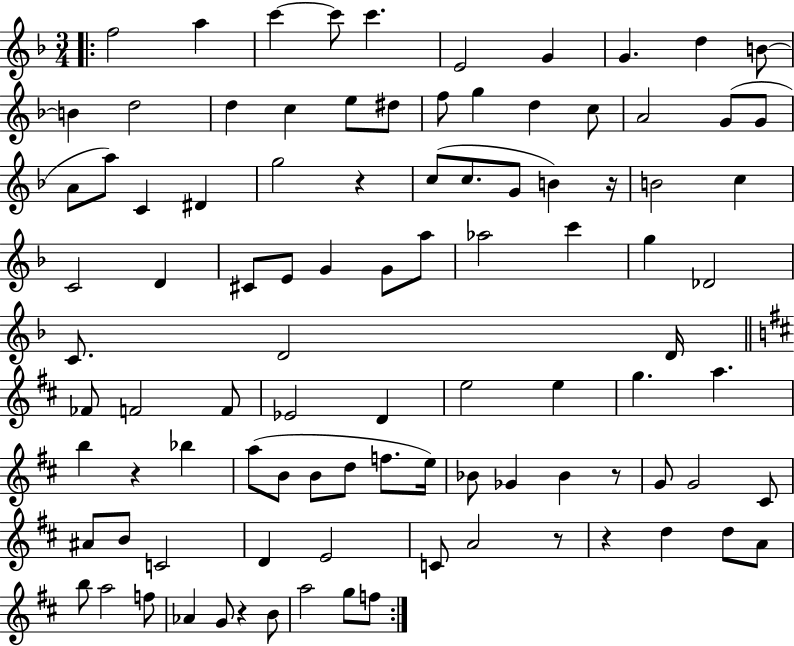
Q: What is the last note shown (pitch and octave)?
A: F5